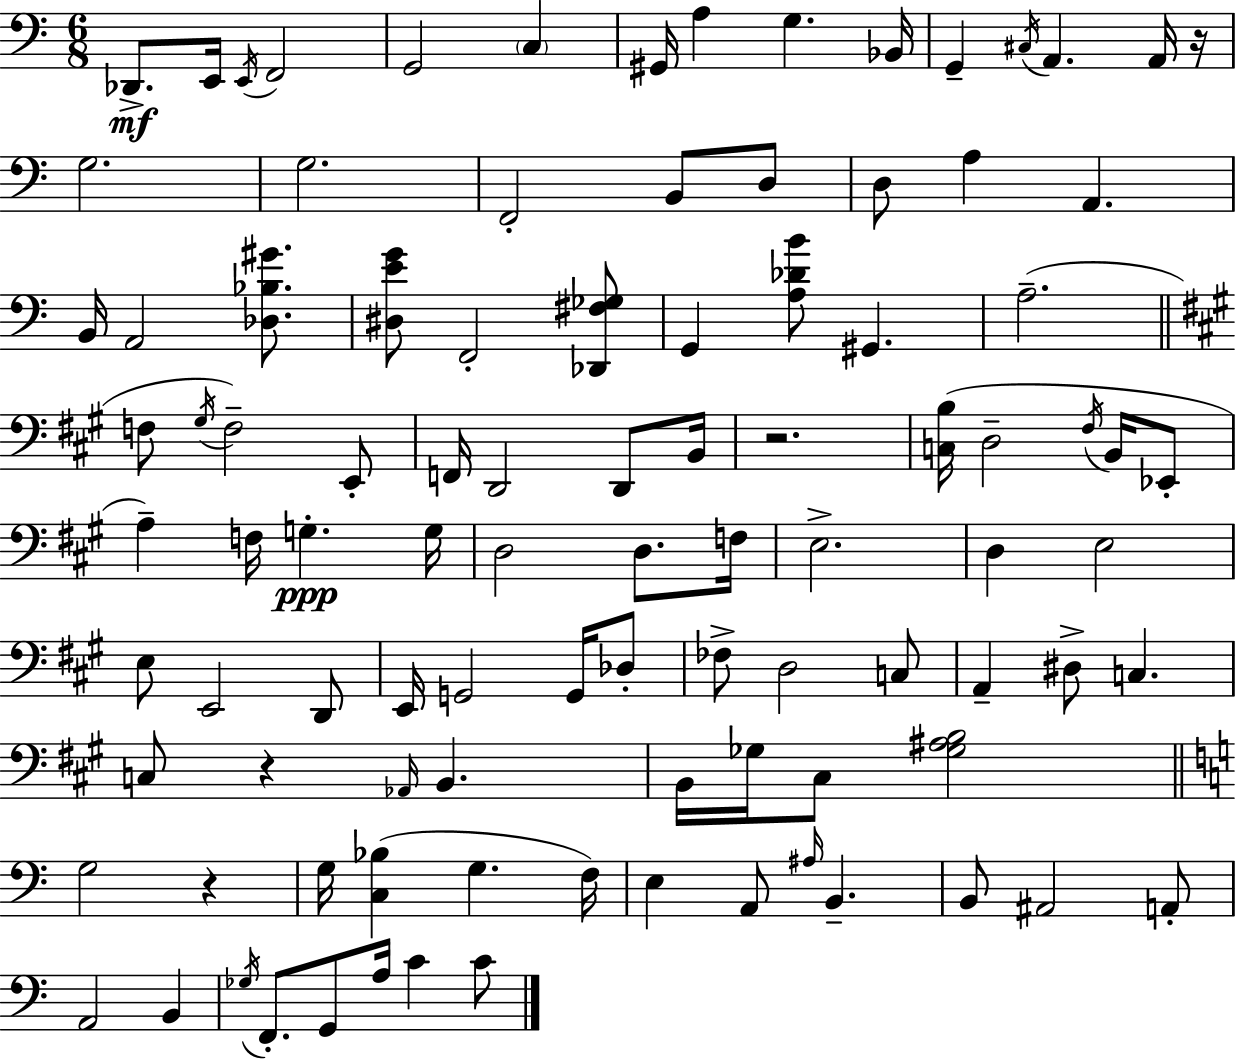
{
  \clef bass
  \numericTimeSignature
  \time 6/8
  \key a \minor
  des,8.->\mf e,16 \acciaccatura { e,16 } f,2 | g,2 \parenthesize c4 | gis,16 a4 g4. bes,16 | g,4-- \acciaccatura { cis16 } a,4. a,16 r16 | \break g2. | g2. | f,2-. b,8 d8 | d8 a4 a,4. | \break b,16 a,2 <des bes gis'>8. | <dis e' g'>8 f,2-. <des, fis ges>8 | g,4 <a des' b'>8 gis,4. | a2.--( | \break \bar "||" \break \key a \major f8 \acciaccatura { gis16 } f2--) e,8-. | f,16 d,2 d,8 b,16 | r2. | <c b>16( d2-- \acciaccatura { fis16 } b,16 ees,8-. | \break a4--) f16 g4.-.\ppp g16 | d2 d8. f16 | e2.-> | d4 e2 | \break e8 e,2 d,8 | e,16 g,2 g,16 des8-. | fes8-> d2 c8 | a,4-- dis8-> c4. | \break c8 r4 \grace { aes,16 } b,4. | b,16 ges16 cis8 <ges ais b>2 | \bar "||" \break \key c \major g2 r4 | g16 <c bes>4( g4. f16) | e4 a,8 \grace { ais16 } b,4.-- | b,8 ais,2 a,8-. | \break a,2 b,4 | \acciaccatura { ges16 } f,8.-. g,8 a16 c'4 c'8 | \bar "|."
}